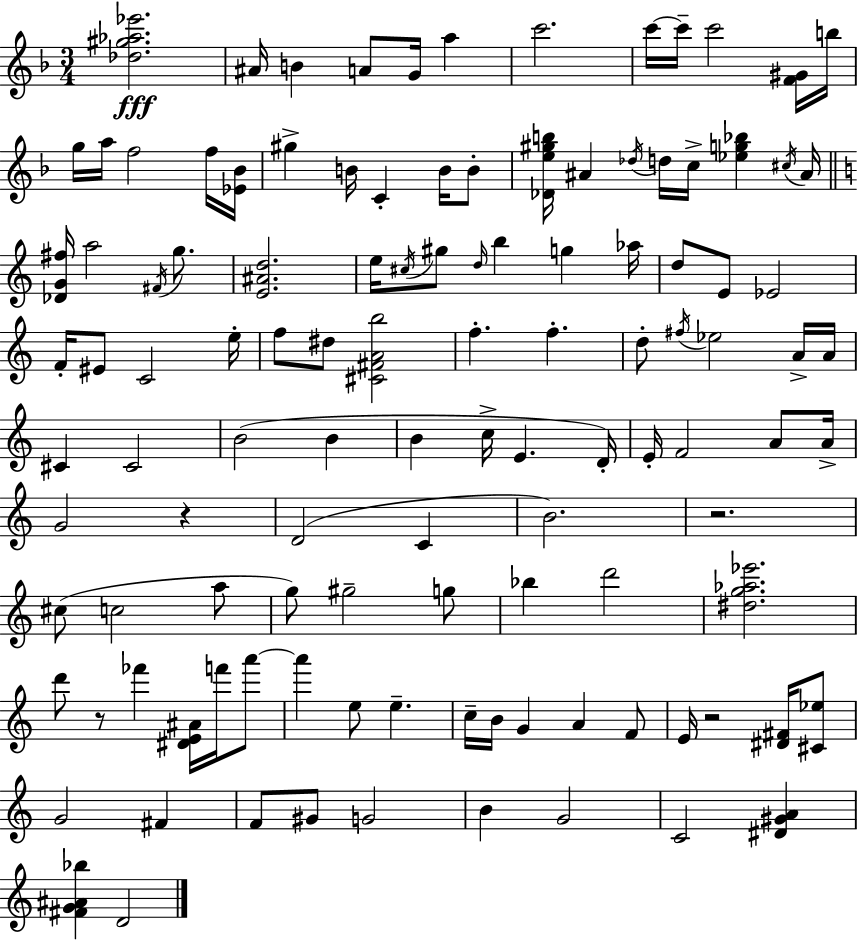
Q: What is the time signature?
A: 3/4